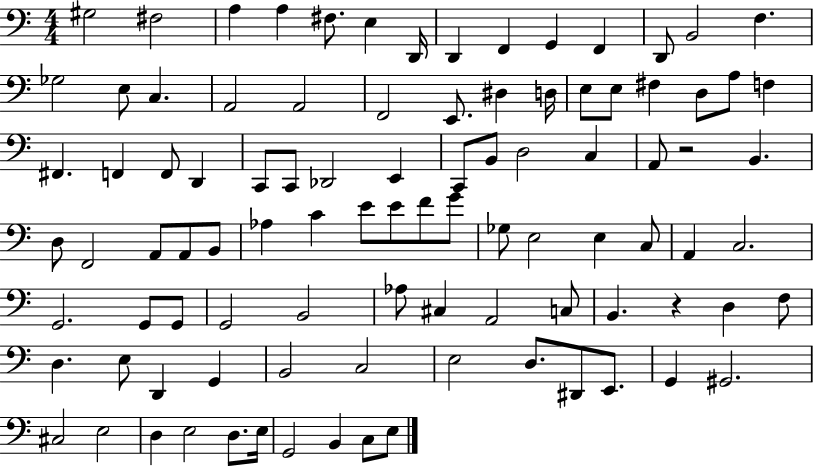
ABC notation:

X:1
T:
M:4/4
L:1/8
K:C clef=bass
^G,4 ^F,4 | A,2 A,2 ^F,3/2 E,2 D,,/2 | D,,2 F,,2 G,,2 F,,2 | D,, B,,4 F,3 |
_G,4 E, C,3 | A,,4 A,,4 | F,,4 E,,3/2 ^D,2 =D,/2 | E, E, ^F,2 D, A, =F,2 |
^F,,3 =F,,2 =F,, D,,2 | C,, C,, _D,,4 E,,2 | C,, B,, D,4 C,2 | A,, z4 B,,3 |
D, F,,4 A,, A,, B,, | _A,2 C2 E E F G | _G, E,4 E,2 C, | A,,2 C,6 |
G,,6 G,, G,, | G,,4 B,,4 | _A, ^C,2 =A,,4 =C, | B,,3 z2 D,2 F, |
D,3 E, D,,2 G,,2 | B,,4 C,4 | E,4 D,3/2 ^D,, E,,3/2 | G,,2 ^G,,6 |
^C,4 E,4 | D,2 E,4 D,3/2 E,/2 | G,,4 B,,2 C, E, |]